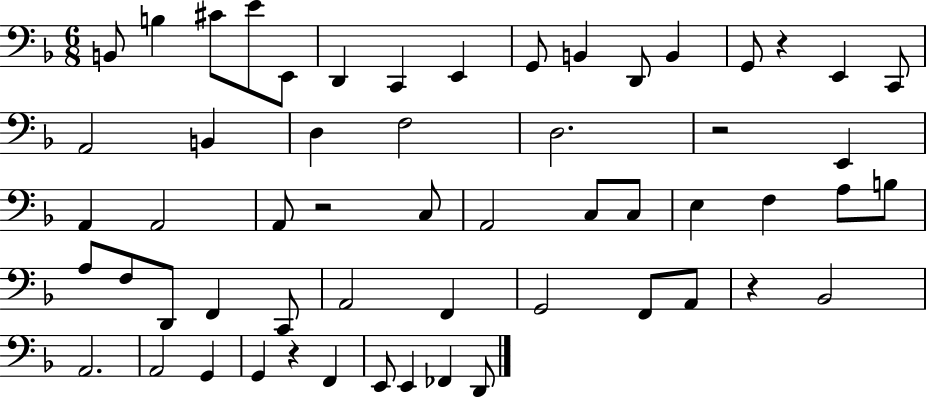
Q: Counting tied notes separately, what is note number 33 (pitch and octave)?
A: A3